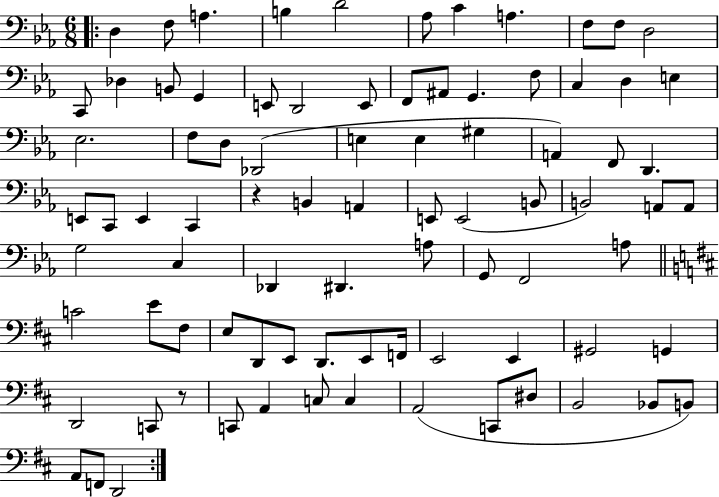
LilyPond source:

{
  \clef bass
  \numericTimeSignature
  \time 6/8
  \key ees \major
  \repeat volta 2 { \bar ".|:" d4 f8 a4. | b4 d'2 | aes8 c'4 a4. | f8 f8 d2 | \break c,8 des4 b,8 g,4 | e,8 d,2 e,8 | f,8 ais,8 g,4. f8 | c4 d4 e4 | \break ees2. | f8 d8 des,2( | e4 e4 gis4 | a,4) f,8 d,4. | \break e,8 c,8 e,4 c,4 | r4 b,4 a,4 | e,8 e,2( b,8 | b,2) a,8 a,8 | \break g2 c4 | des,4 dis,4. a8 | g,8 f,2 a8 | \bar "||" \break \key d \major c'2 e'8 fis8 | e8 d,8 e,8 d,8. e,8 f,16 | e,2 e,4 | gis,2 g,4 | \break d,2 c,8 r8 | c,8 a,4 c8 c4 | a,2( c,8 dis8 | b,2 bes,8 b,8) | \break a,8 f,8 d,2 | }
}